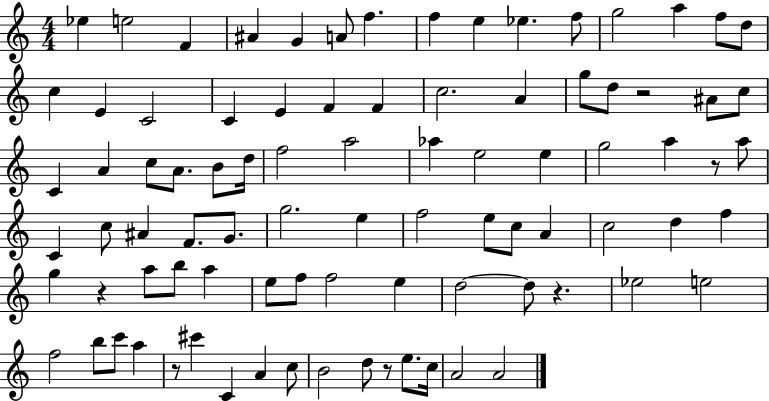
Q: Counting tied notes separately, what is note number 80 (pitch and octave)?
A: C5